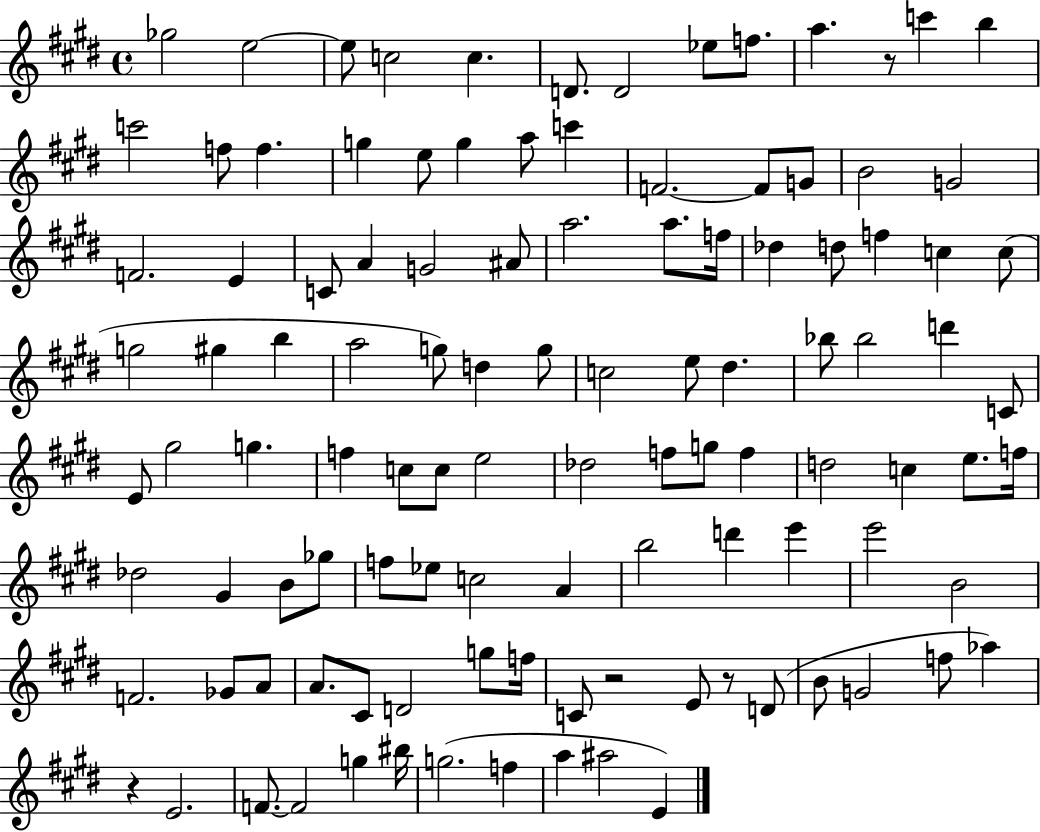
Gb5/h E5/h E5/e C5/h C5/q. D4/e. D4/h Eb5/e F5/e. A5/q. R/e C6/q B5/q C6/h F5/e F5/q. G5/q E5/e G5/q A5/e C6/q F4/h. F4/e G4/e B4/h G4/h F4/h. E4/q C4/e A4/q G4/h A#4/e A5/h. A5/e. F5/s Db5/q D5/e F5/q C5/q C5/e G5/h G#5/q B5/q A5/h G5/e D5/q G5/e C5/h E5/e D#5/q. Bb5/e Bb5/h D6/q C4/e E4/e G#5/h G5/q. F5/q C5/e C5/e E5/h Db5/h F5/e G5/e F5/q D5/h C5/q E5/e. F5/s Db5/h G#4/q B4/e Gb5/e F5/e Eb5/e C5/h A4/q B5/h D6/q E6/q E6/h B4/h F4/h. Gb4/e A4/e A4/e. C#4/e D4/h G5/e F5/s C4/e R/h E4/e R/e D4/e B4/e G4/h F5/e Ab5/q R/q E4/h. F4/e. F4/h G5/q B#5/s G5/h. F5/q A5/q A#5/h E4/q